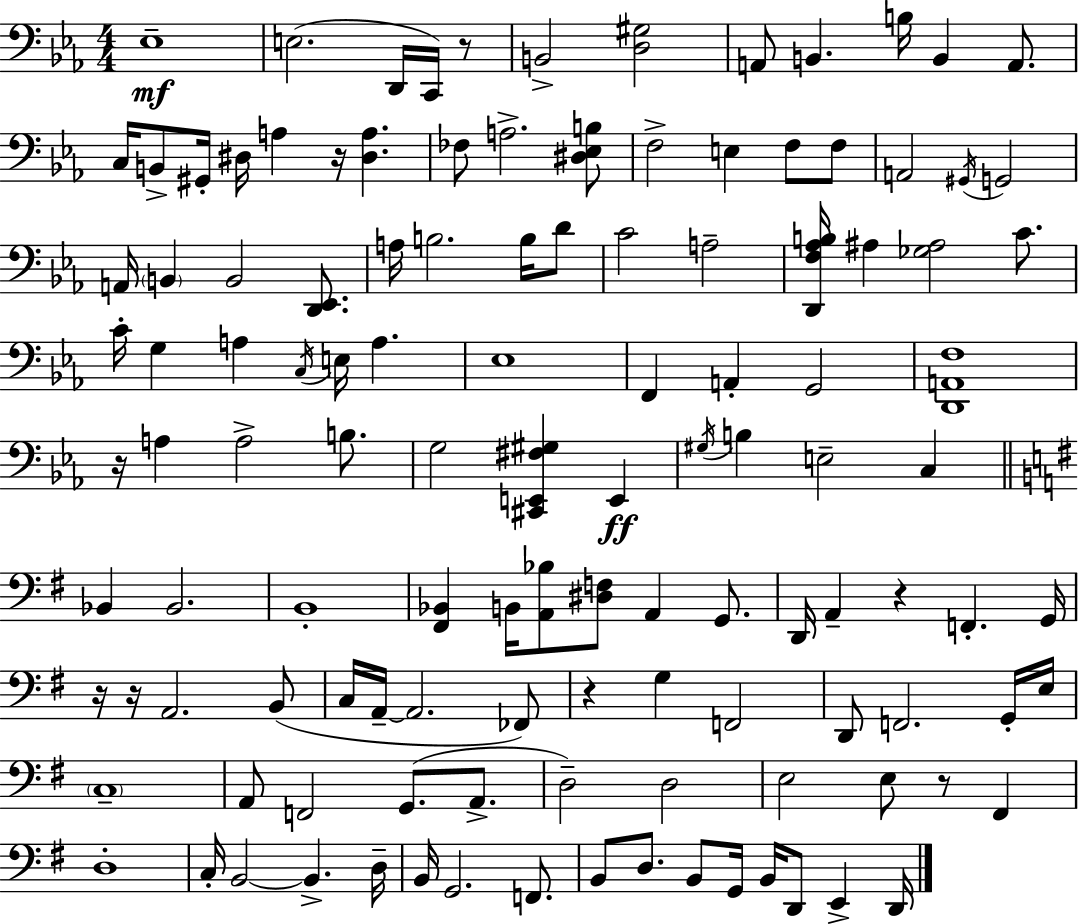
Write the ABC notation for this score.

X:1
T:
M:4/4
L:1/8
K:Cm clef=bass
!mf!!tenuto!E,8 | (=E,6 D,,/2 C,,/2) z | !accent!=B,,4 [D,^G,]4 | =A,, =B,,3 =B,/2 =B,,2 =A,,3/2 |
C,/2 !accent!=B,, .^G,,/2 ^D,/2 =A,2 z/2 [^D,=A,]3 | _F, !accent!=A,6 [^D,E,=B,] | !accent!F,4 =E,2 F, F, | =A,,4 {/^G,,/2} =G,,4 |
=A,,/2 =B,,2 =B,,4 [D,,E,,]3/2 | =A,/2 =B,6 =B,/2 D | C4 !tenuto!=A,4 | [D,,F,A,=B,]/2 ^A,2 [_G,^A,]4 C3/2 |
.C/2 G,2 =A,2 {/C,/2} =E,/2 =A,3 | E,8 | F,,2 .=A,,2 G,,4 | [D,,=A,,F,]8 |
z/2 =A,2 !accent!=A,4 =B,3/2 | G,4 [^C,,=E,,^F,^G,]2 !ff!=E,,2 | {/^G,/2} =B,2 !tenuto!=E,4 C,2 ||
K:G clef=bass
_B,,2 _B,,6 | .B,,8 | [F,,_B,,]2 =B,,/2 [A,,_B,] [^D,=F,] A,,2 G,,3/2 | D,,/2 !tenuto!A,,2 z2 .=F,,3 G,,/2 |
z/2 z/2 A,,6 (B,, | C,/2 !tenuto!A,,/2- A,,6 _F,,) | z2 G,2 =F,,4 | D,, =F,,6 .G,,/2 E,/2 |
!tenuto!C,8 | A,, =F,,4 (G,,3/2 !accent!A,,3/2 | !tenuto!D,4) D,4 | E,4 E, z F,,2 |
.D,8 | .C,/2 B,,4- !accent!B,,3 !tenuto!D,/2 | B,,/2 G,,6 =F,,3/2 | B,, D,3/2 B,, G,,/2 B,,/2 D,, !accent!E,,2 D,,/2 |]